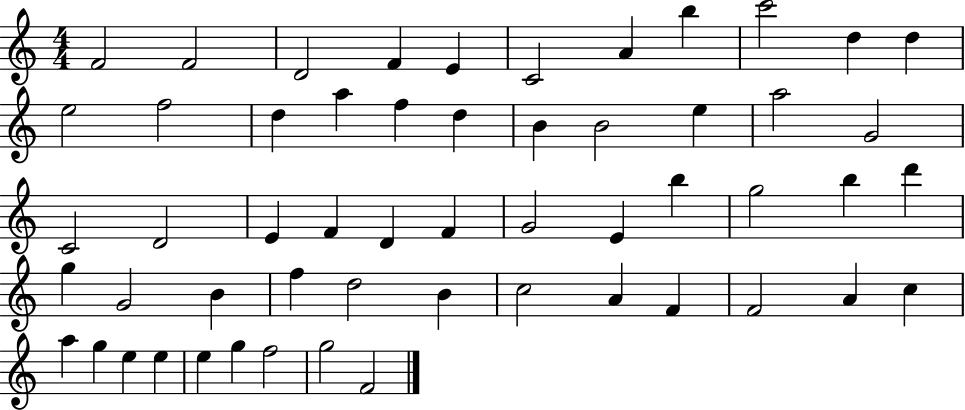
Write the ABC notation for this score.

X:1
T:
M:4/4
L:1/8
K:C
F4 F4 | D4 F2 E2 | C4 A2 b2 | c'4 d2 d2 |
e4 f4 | d2 a2 f2 d2 | B2 B4 e2 | a4 G4 |
C4 D4 | E2 F2 D2 F2 | G4 E2 b2 | g4 b2 d'2 |
g2 G4 B2 | f2 d4 B2 | c4 A2 F2 | F4 A2 c2 |
a2 g2 e2 e2 | e2 g2 f4 | g4 F4 |]